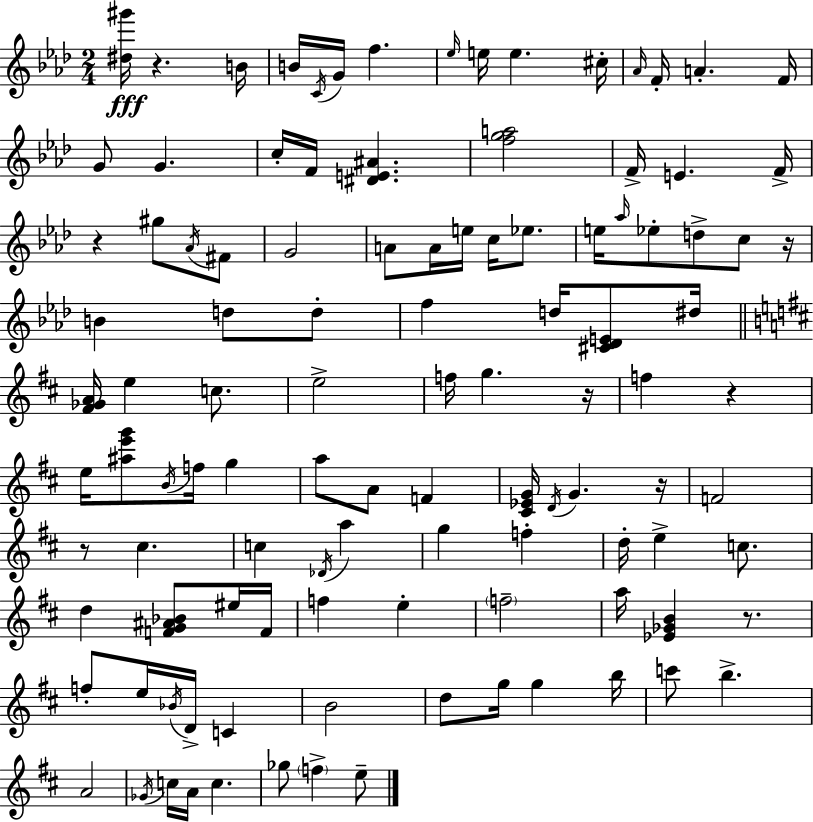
[D#5,G#6]/s R/q. B4/s B4/s {C4/s} G4/s F5/q. {Eb5/s} E5/s E5/q. C#5/s {Ab4/s} F4/s A4/q. F4/s G4/e G4/q. C5/s F4/s [D#4,E4,A#4]/q. [F5,G5,A5]/h F4/s E4/q. F4/s R/q G#5/e {Ab4/s} F#4/e G4/h A4/e A4/s E5/s C5/s Eb5/e. E5/s {Ab5/s} Eb5/e D5/e C5/e R/s B4/q D5/e D5/e F5/q D5/s [C#4,Db4,E4]/e D#5/s [F#4,Gb4,A4]/s E5/q C5/e. E5/h F5/s G5/q. R/s F5/q R/q E5/s [A#5,E6,G6]/e {B4/s} F5/s G5/q A5/e A4/e F4/q [C#4,Eb4,G4]/s {D4/s} G4/q. R/s F4/h R/e C#5/q. C5/q {Db4/s} A5/q G5/q F5/q D5/s E5/q C5/e. D5/q [F4,G4,A#4,Bb4]/e E#5/s F4/s F5/q E5/q F5/h A5/s [Eb4,Gb4,B4]/q R/e. F5/e E5/s {Bb4/s} D4/s C4/q B4/h D5/e G5/s G5/q B5/s C6/e B5/q. A4/h {Gb4/s} C5/s A4/s C5/q. Gb5/e F5/q E5/e